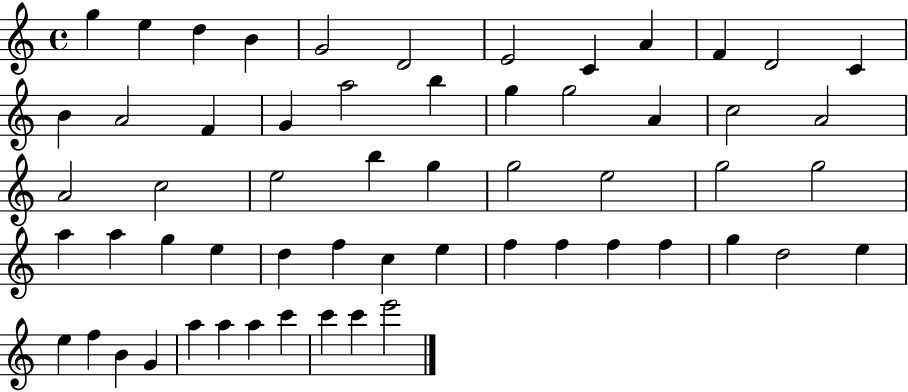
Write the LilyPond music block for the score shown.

{
  \clef treble
  \time 4/4
  \defaultTimeSignature
  \key c \major
  g''4 e''4 d''4 b'4 | g'2 d'2 | e'2 c'4 a'4 | f'4 d'2 c'4 | \break b'4 a'2 f'4 | g'4 a''2 b''4 | g''4 g''2 a'4 | c''2 a'2 | \break a'2 c''2 | e''2 b''4 g''4 | g''2 e''2 | g''2 g''2 | \break a''4 a''4 g''4 e''4 | d''4 f''4 c''4 e''4 | f''4 f''4 f''4 f''4 | g''4 d''2 e''4 | \break e''4 f''4 b'4 g'4 | a''4 a''4 a''4 c'''4 | c'''4 c'''4 e'''2 | \bar "|."
}